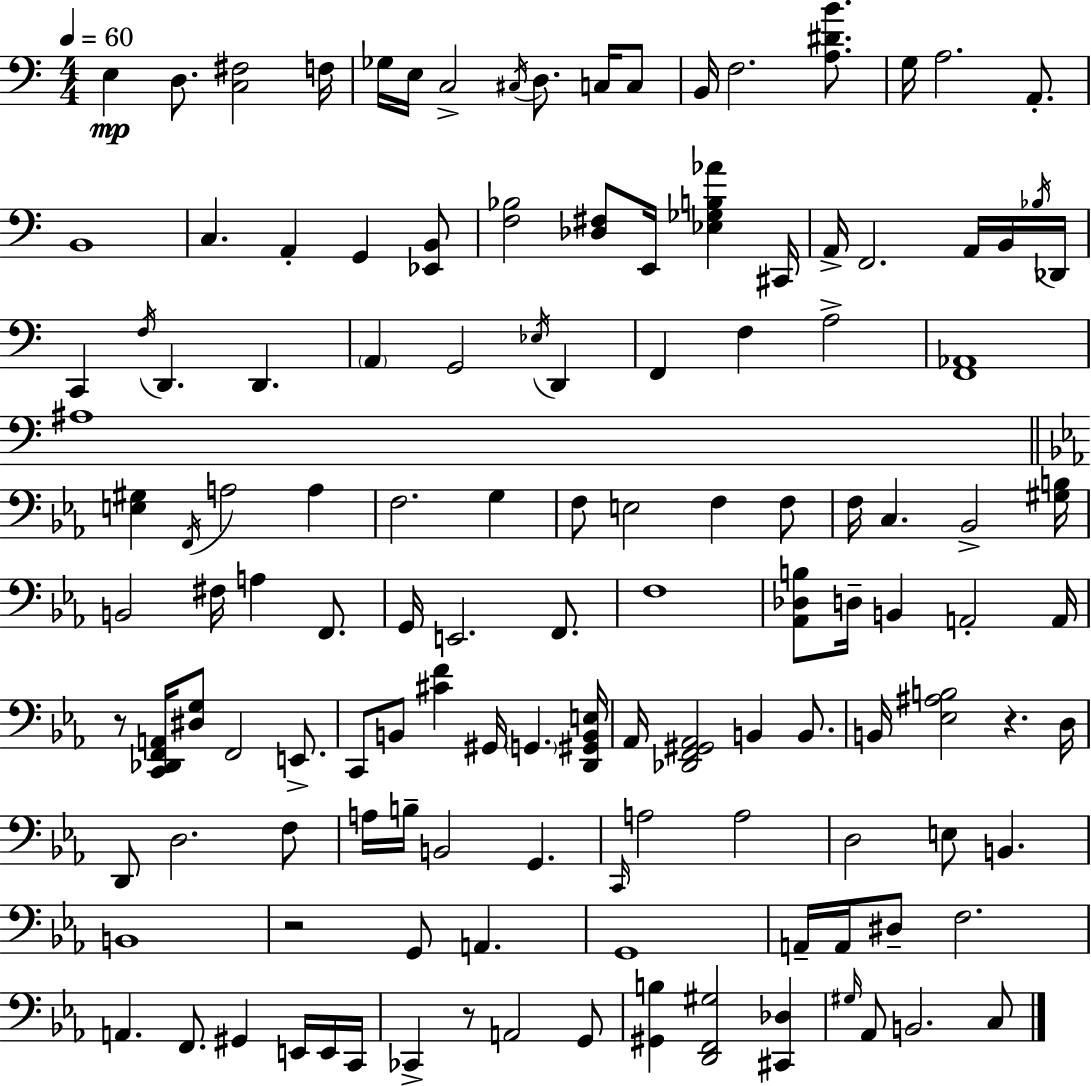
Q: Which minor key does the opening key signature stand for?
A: A minor